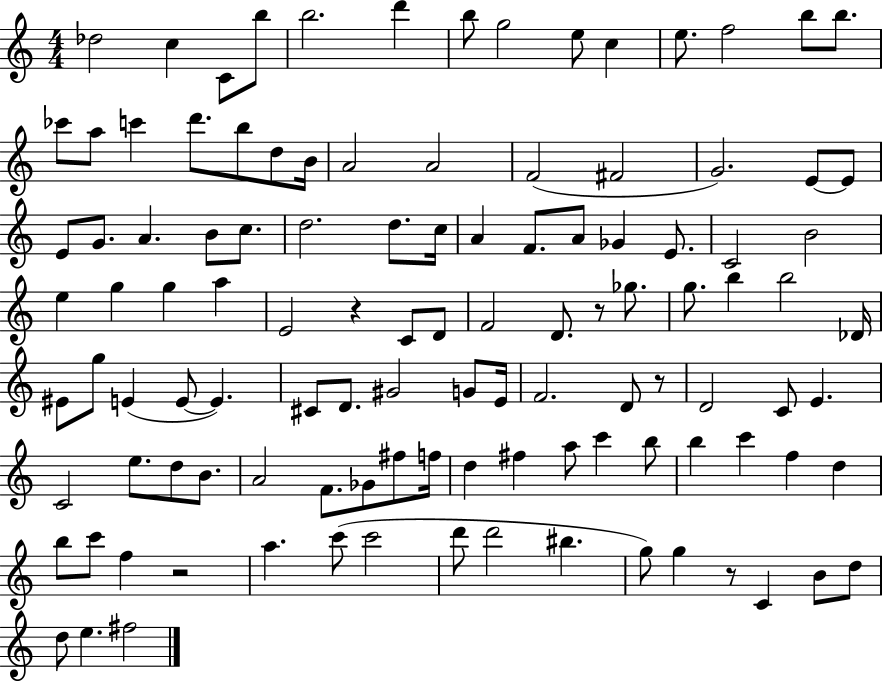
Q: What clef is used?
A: treble